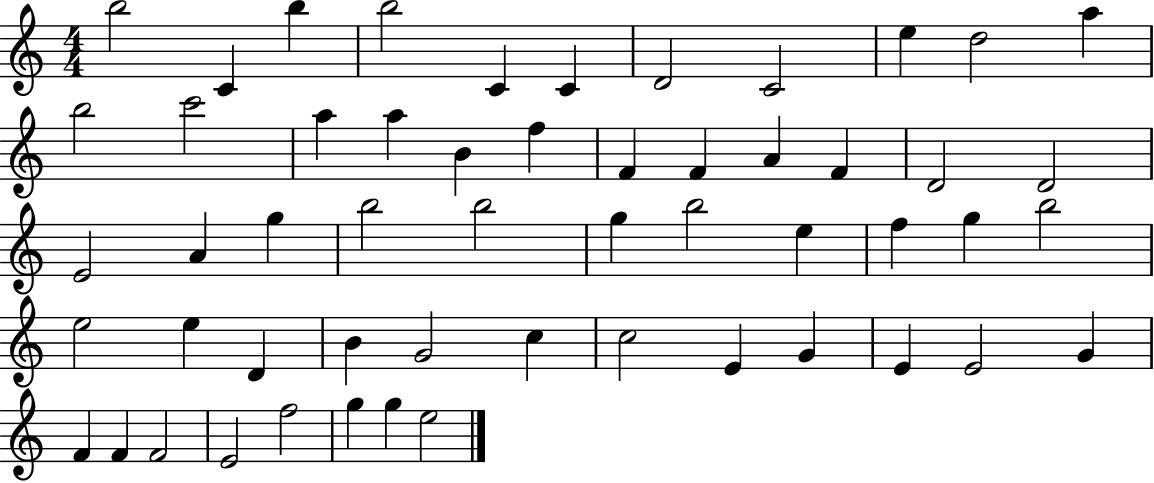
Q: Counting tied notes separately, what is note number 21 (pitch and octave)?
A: F4